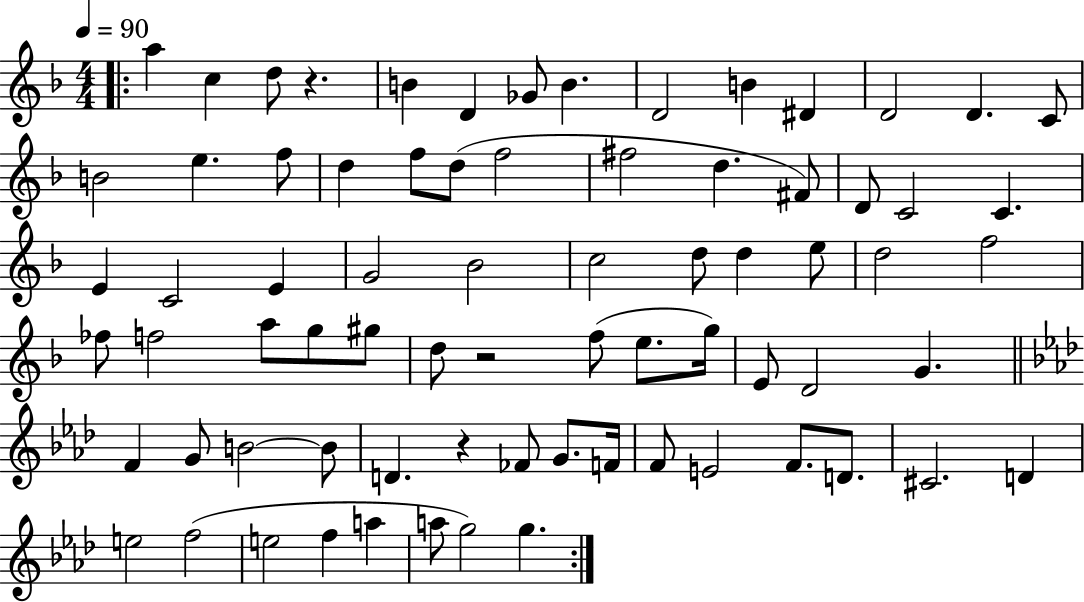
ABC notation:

X:1
T:
M:4/4
L:1/8
Q:1/4=90
K:F
|: a2 c2 d z3 | =B2 D2 _G =B3 | D4 =B2 ^D2 | D4 D3 C |
=B4 e3 f | d2 f (d f4 | ^f4 d3 ^F) | D C4 C3 |
E2 C4 E2 | G4 B4 | c4 d d2 e | d4 f4 |
_f =f4 a g ^g | d z4 (f e3/2 g/2) | E D4 G3 ||
K:Ab
F2 G =B4- =B | =D3 z2 _F G3/2 =F/2 | F =E4 F3/2 =D3/2 | ^C6 =D2 |
=e4 (f4 | =e4 f2 =a2 | =a g4) g3 :|